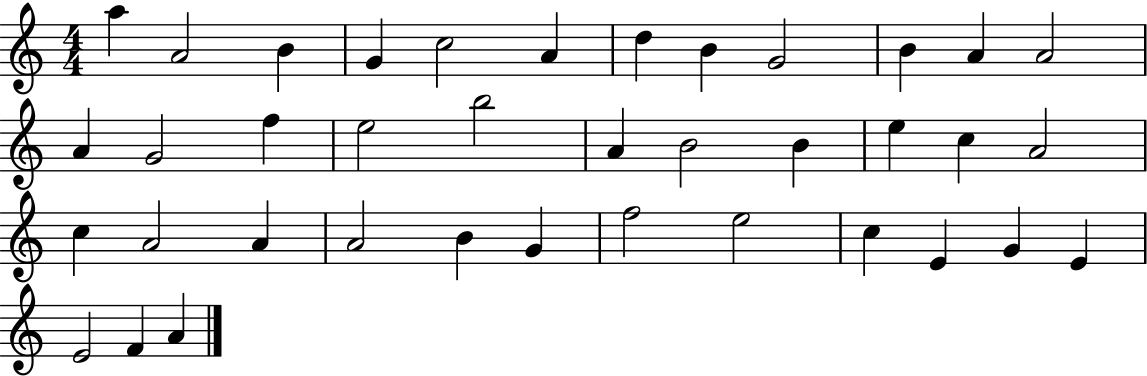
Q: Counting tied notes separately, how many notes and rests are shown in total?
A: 38